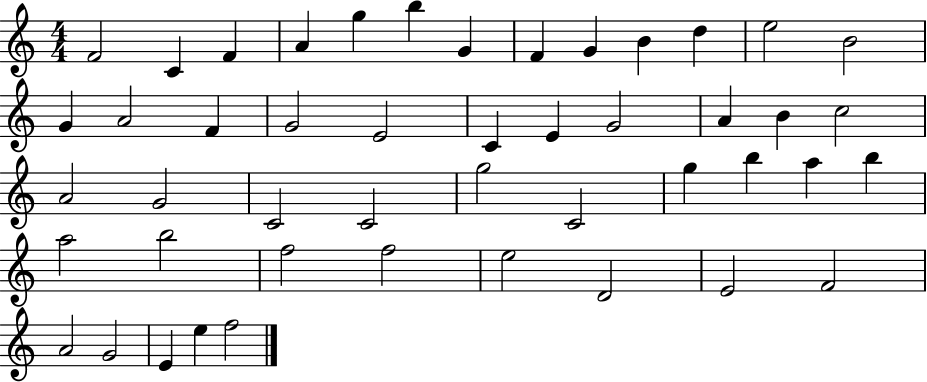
{
  \clef treble
  \numericTimeSignature
  \time 4/4
  \key c \major
  f'2 c'4 f'4 | a'4 g''4 b''4 g'4 | f'4 g'4 b'4 d''4 | e''2 b'2 | \break g'4 a'2 f'4 | g'2 e'2 | c'4 e'4 g'2 | a'4 b'4 c''2 | \break a'2 g'2 | c'2 c'2 | g''2 c'2 | g''4 b''4 a''4 b''4 | \break a''2 b''2 | f''2 f''2 | e''2 d'2 | e'2 f'2 | \break a'2 g'2 | e'4 e''4 f''2 | \bar "|."
}